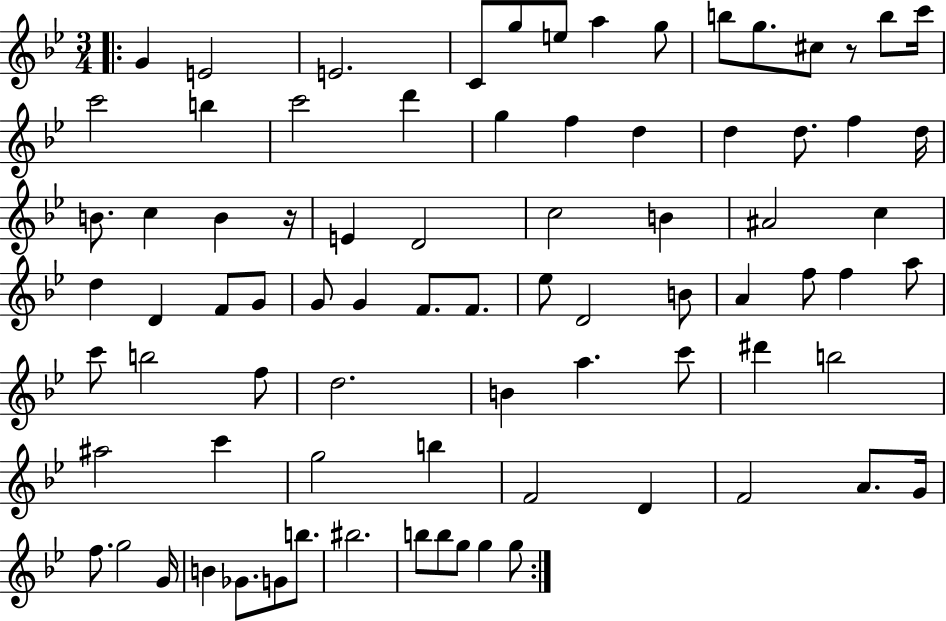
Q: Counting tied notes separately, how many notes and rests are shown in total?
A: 81